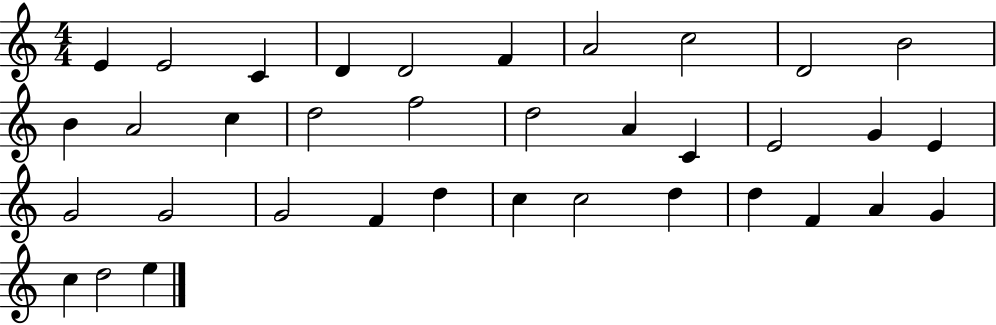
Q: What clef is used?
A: treble